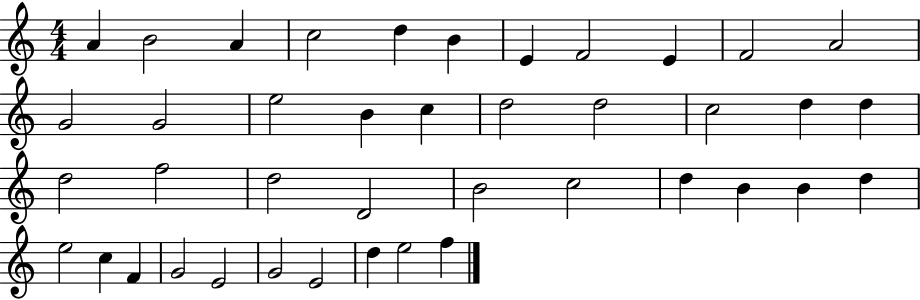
A4/q B4/h A4/q C5/h D5/q B4/q E4/q F4/h E4/q F4/h A4/h G4/h G4/h E5/h B4/q C5/q D5/h D5/h C5/h D5/q D5/q D5/h F5/h D5/h D4/h B4/h C5/h D5/q B4/q B4/q D5/q E5/h C5/q F4/q G4/h E4/h G4/h E4/h D5/q E5/h F5/q